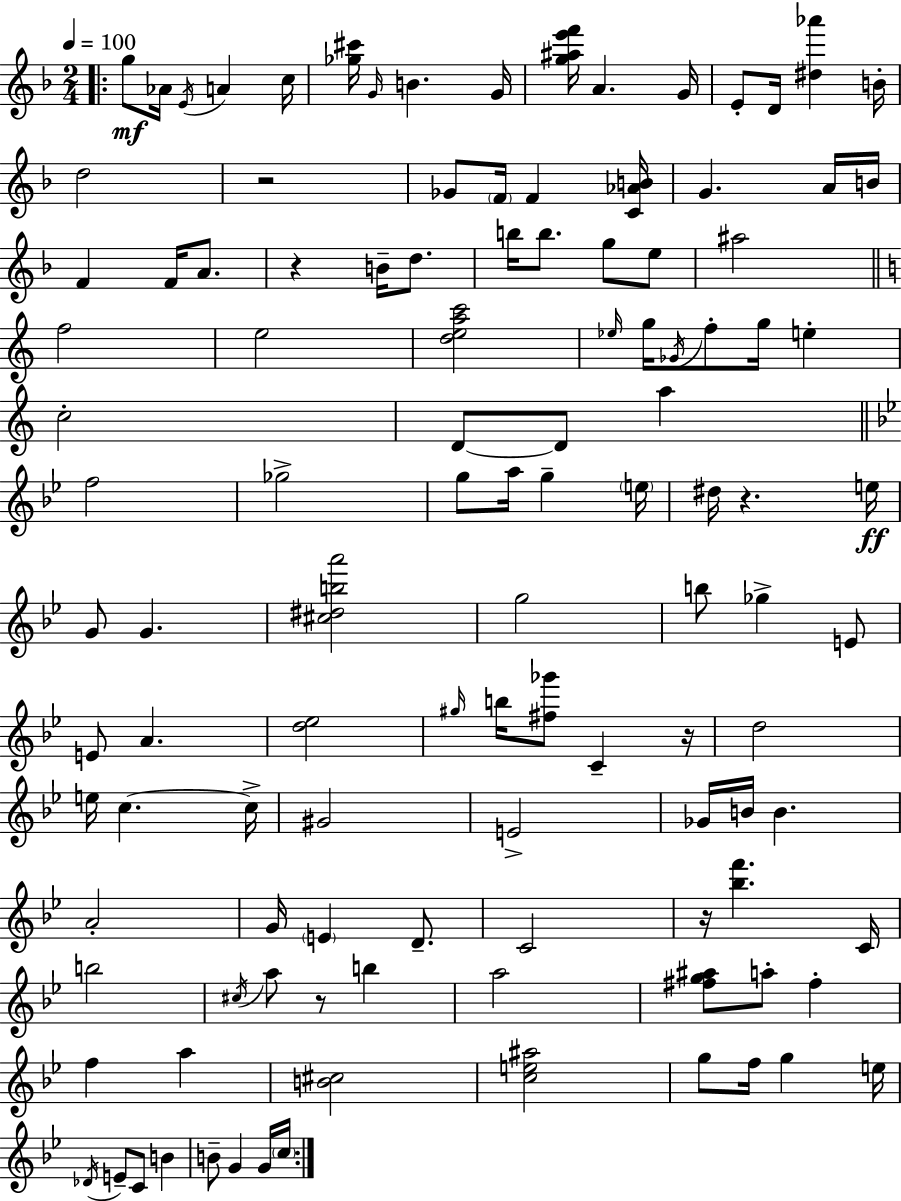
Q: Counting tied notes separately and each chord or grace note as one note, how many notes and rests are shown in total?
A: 115